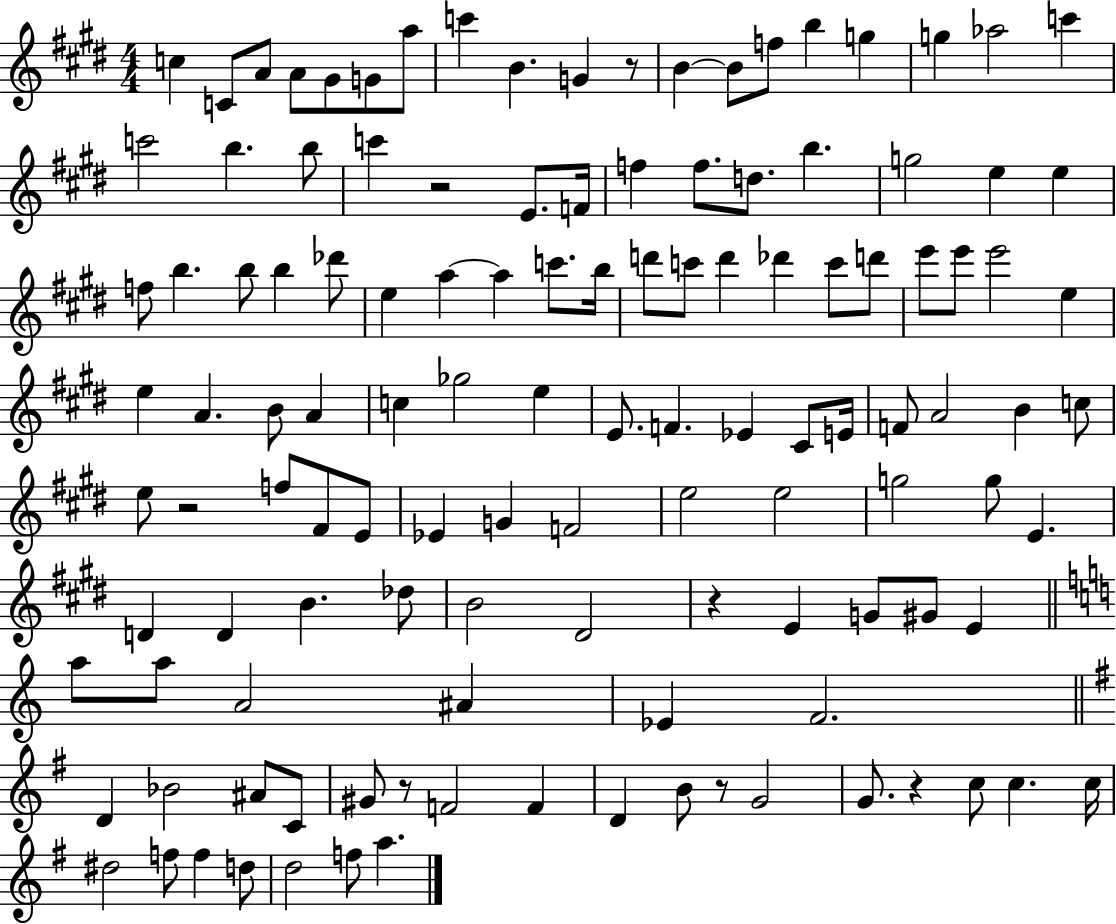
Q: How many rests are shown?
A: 7